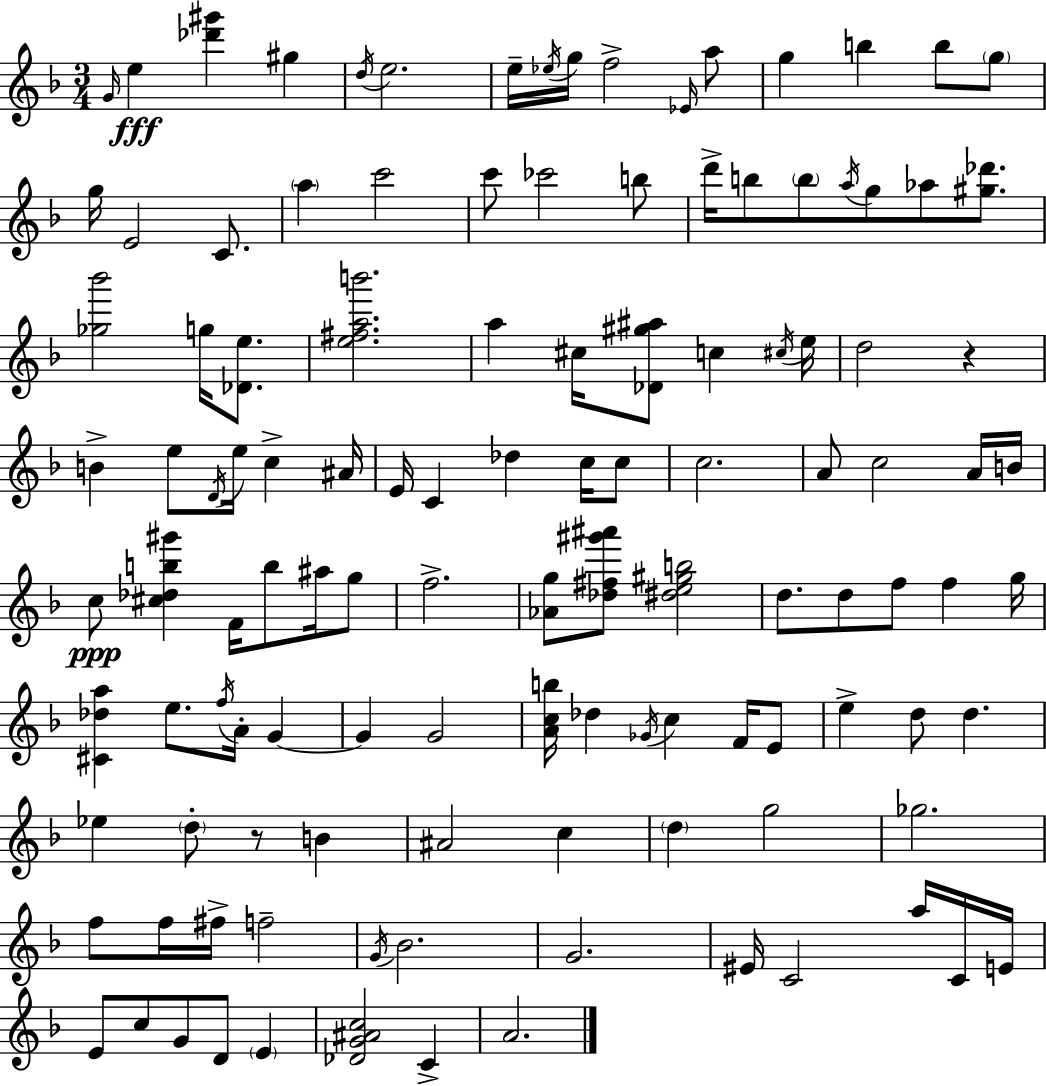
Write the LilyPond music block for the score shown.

{
  \clef treble
  \numericTimeSignature
  \time 3/4
  \key f \major
  \grace { g'16 }\fff e''4 <des''' gis'''>4 gis''4 | \acciaccatura { d''16 } e''2. | e''16-- \acciaccatura { ees''16 } g''16 f''2-> \grace { ees'16 } a''8 | g''4 b''4 b''8 \parenthesize g''8 | \break g''16 e'2 c'8. | \parenthesize a''4 c'''2 | c'''8 ces'''2 b''8 | d'''16-> b''8 \parenthesize b''8 \acciaccatura { a''16 } g''8 aes''8 <gis'' des'''>8. | \break <ges'' bes'''>2 g''16 <des' e''>8. | <e'' fis'' a'' b'''>2. | a''4 cis''16 <des' gis'' ais''>8 c''4 \acciaccatura { cis''16 } e''16 | d''2 r4 | \break b'4-> e''8 \acciaccatura { d'16 } e''16 c''4-> ais'16 | e'16 c'4 des''4 c''16 c''8 | c''2. | a'8 c''2 a'16 b'16 | \break c''8\ppp <cis'' des'' b'' gis'''>4 f'16 b''8 ais''16 g''8 | f''2.-> | <aes' g''>8 <des'' fis'' gis''' ais'''>8 <dis'' e'' gis'' b''>2 | d''8. d''8 f''8 f''4 g''16 | \break <cis' des'' a''>4 e''8. \acciaccatura { f''16 } a'16-. g'4~ | g'4 g'2 | <a' c'' b''>16 des''4 \acciaccatura { ges'16 } c''4 f'16 e'8 | e''4-> d''8 d''4. | \break ees''4 \parenthesize d''8-. r8 b'4 | ais'2 c''4 | \parenthesize d''4 g''2 | ges''2. | \break f''8 f''16 fis''16-> f''2-- | \acciaccatura { g'16 } bes'2. | g'2. | eis'16 c'2 a''16 c'16 e'16 | \break e'8 c''8 g'8 d'8 \parenthesize e'4 | <des' g' ais' c''>2 c'4-> | a'2. | \bar "|."
}